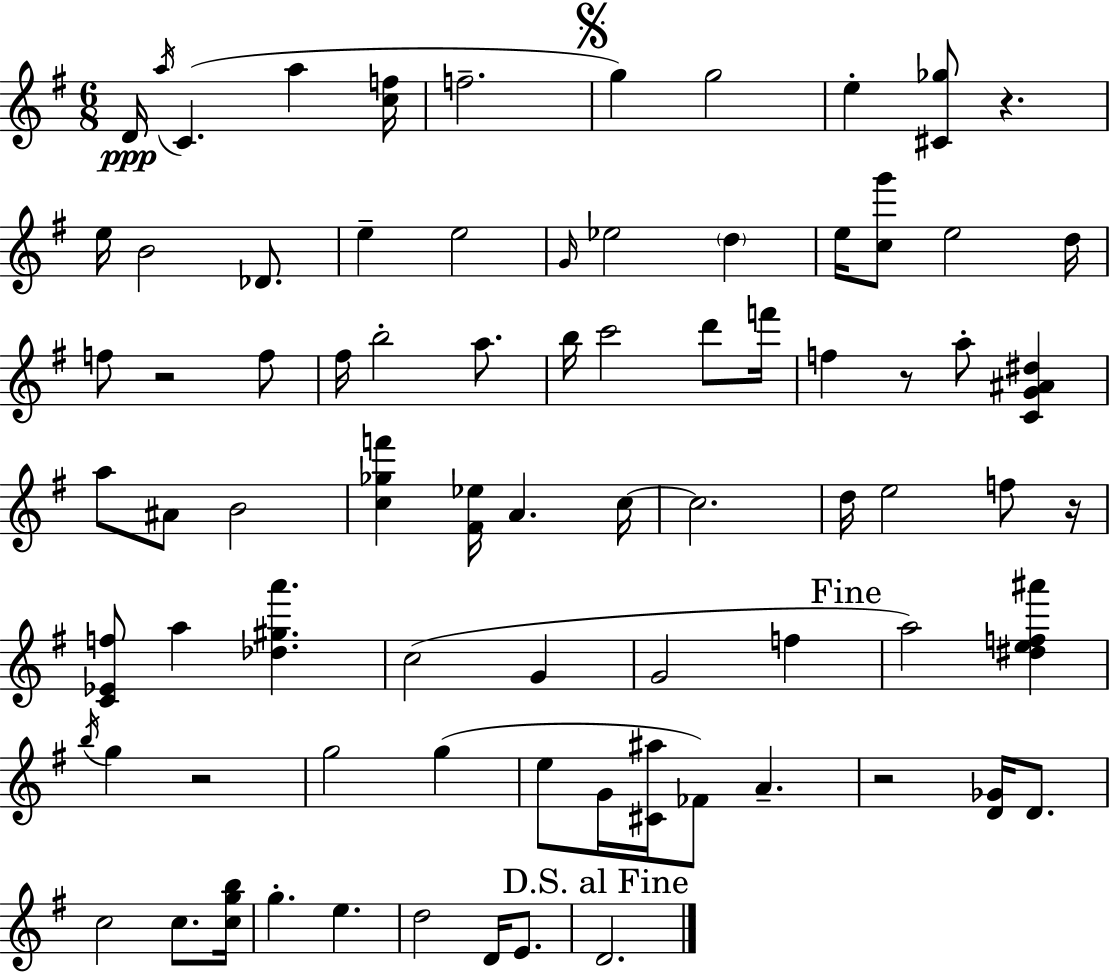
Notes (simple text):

D4/s {A5/s} C4/q. A5/q [C5,F5]/s F5/h. G5/q G5/h E5/q [C#4,Gb5]/e R/q. E5/s B4/h Db4/e. E5/q E5/h {G4/s} Eb5/h D5/q E5/s [C5,G6]/e E5/h D5/s F5/e R/h F5/e F#5/s B5/h A5/e. B5/s C6/h D6/e F6/s F5/q R/e A5/e [C4,G4,A#4,D#5]/q A5/e A#4/e B4/h [C5,Gb5,F6]/q [F#4,Eb5]/s A4/q. C5/s C5/h. D5/s E5/h F5/e R/s [C4,Eb4,F5]/e A5/q [Db5,G#5,A6]/q. C5/h G4/q G4/h F5/q A5/h [D#5,E5,F5,A#6]/q {B5/s} G5/q R/h G5/h G5/q E5/e G4/s [C#4,A#5]/s Fb4/e A4/q. R/h [D4,Gb4]/s D4/e. C5/h C5/e. [C5,G5,B5]/s G5/q. E5/q. D5/h D4/s E4/e. D4/h.